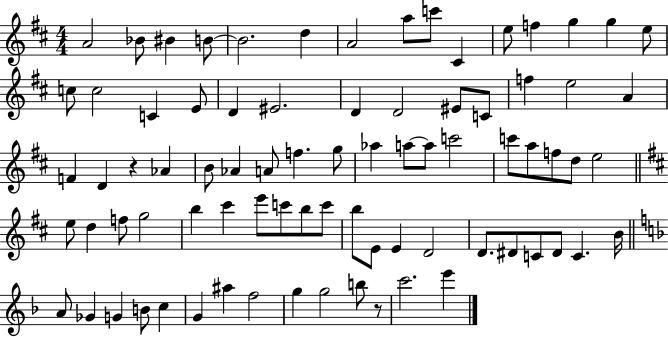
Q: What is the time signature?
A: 4/4